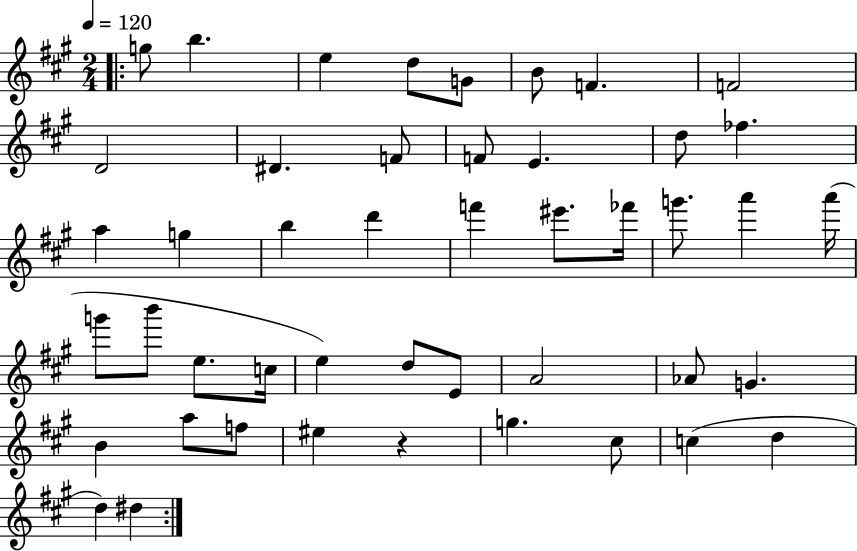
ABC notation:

X:1
T:
M:2/4
L:1/8
Q:1/4=120
K:A
|: =g b3 | e2 d =G | B =F3 | =F4 |
D4 | ^D3 =F | =F E3 | d _f3 |
a2 =g2 | b2 d'2 | =f'2 ^e'3/2 _f'/2 | =g'3/2 a'2 (a'/2 |
=g' b' e3/2 =c/2 | e2) d E | A4 | _A =G3 |
B2 a =f | ^e2 z2 | =g3 c | (=c2 d2 |
d2) ^d2 :|